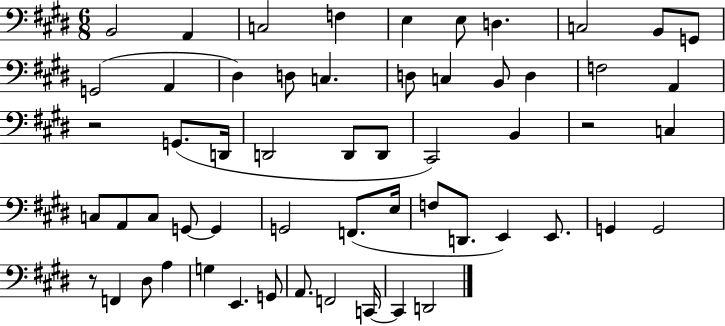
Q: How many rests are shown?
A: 3